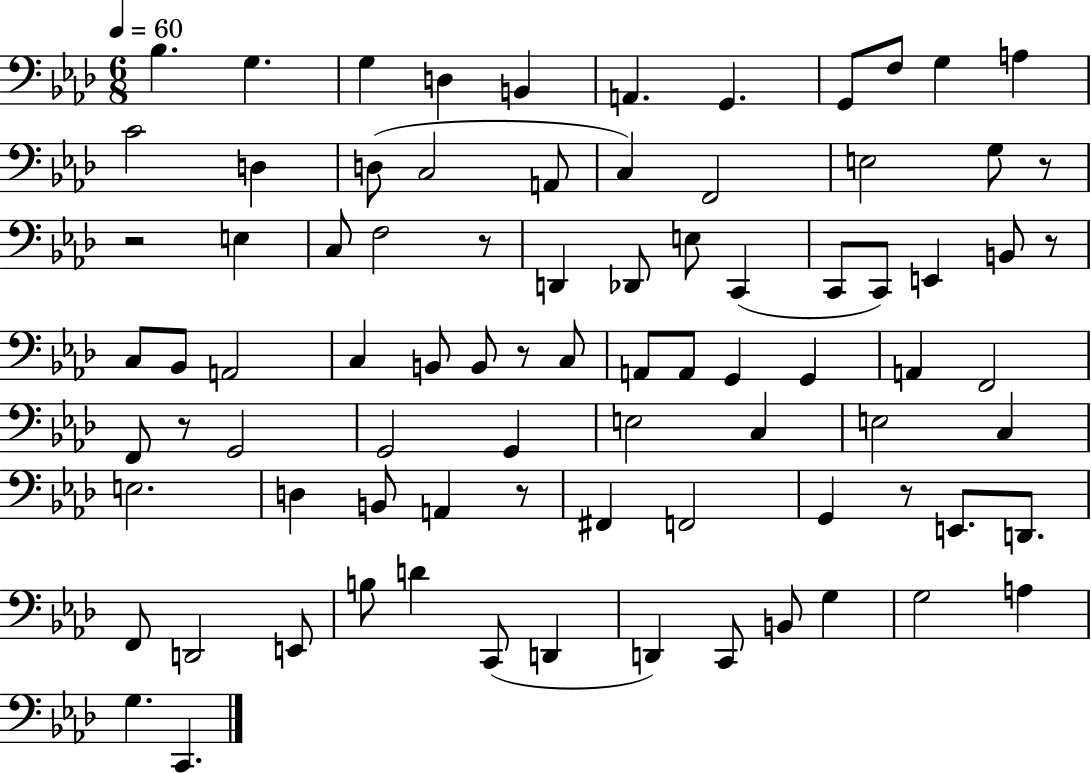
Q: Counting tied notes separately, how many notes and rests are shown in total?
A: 84